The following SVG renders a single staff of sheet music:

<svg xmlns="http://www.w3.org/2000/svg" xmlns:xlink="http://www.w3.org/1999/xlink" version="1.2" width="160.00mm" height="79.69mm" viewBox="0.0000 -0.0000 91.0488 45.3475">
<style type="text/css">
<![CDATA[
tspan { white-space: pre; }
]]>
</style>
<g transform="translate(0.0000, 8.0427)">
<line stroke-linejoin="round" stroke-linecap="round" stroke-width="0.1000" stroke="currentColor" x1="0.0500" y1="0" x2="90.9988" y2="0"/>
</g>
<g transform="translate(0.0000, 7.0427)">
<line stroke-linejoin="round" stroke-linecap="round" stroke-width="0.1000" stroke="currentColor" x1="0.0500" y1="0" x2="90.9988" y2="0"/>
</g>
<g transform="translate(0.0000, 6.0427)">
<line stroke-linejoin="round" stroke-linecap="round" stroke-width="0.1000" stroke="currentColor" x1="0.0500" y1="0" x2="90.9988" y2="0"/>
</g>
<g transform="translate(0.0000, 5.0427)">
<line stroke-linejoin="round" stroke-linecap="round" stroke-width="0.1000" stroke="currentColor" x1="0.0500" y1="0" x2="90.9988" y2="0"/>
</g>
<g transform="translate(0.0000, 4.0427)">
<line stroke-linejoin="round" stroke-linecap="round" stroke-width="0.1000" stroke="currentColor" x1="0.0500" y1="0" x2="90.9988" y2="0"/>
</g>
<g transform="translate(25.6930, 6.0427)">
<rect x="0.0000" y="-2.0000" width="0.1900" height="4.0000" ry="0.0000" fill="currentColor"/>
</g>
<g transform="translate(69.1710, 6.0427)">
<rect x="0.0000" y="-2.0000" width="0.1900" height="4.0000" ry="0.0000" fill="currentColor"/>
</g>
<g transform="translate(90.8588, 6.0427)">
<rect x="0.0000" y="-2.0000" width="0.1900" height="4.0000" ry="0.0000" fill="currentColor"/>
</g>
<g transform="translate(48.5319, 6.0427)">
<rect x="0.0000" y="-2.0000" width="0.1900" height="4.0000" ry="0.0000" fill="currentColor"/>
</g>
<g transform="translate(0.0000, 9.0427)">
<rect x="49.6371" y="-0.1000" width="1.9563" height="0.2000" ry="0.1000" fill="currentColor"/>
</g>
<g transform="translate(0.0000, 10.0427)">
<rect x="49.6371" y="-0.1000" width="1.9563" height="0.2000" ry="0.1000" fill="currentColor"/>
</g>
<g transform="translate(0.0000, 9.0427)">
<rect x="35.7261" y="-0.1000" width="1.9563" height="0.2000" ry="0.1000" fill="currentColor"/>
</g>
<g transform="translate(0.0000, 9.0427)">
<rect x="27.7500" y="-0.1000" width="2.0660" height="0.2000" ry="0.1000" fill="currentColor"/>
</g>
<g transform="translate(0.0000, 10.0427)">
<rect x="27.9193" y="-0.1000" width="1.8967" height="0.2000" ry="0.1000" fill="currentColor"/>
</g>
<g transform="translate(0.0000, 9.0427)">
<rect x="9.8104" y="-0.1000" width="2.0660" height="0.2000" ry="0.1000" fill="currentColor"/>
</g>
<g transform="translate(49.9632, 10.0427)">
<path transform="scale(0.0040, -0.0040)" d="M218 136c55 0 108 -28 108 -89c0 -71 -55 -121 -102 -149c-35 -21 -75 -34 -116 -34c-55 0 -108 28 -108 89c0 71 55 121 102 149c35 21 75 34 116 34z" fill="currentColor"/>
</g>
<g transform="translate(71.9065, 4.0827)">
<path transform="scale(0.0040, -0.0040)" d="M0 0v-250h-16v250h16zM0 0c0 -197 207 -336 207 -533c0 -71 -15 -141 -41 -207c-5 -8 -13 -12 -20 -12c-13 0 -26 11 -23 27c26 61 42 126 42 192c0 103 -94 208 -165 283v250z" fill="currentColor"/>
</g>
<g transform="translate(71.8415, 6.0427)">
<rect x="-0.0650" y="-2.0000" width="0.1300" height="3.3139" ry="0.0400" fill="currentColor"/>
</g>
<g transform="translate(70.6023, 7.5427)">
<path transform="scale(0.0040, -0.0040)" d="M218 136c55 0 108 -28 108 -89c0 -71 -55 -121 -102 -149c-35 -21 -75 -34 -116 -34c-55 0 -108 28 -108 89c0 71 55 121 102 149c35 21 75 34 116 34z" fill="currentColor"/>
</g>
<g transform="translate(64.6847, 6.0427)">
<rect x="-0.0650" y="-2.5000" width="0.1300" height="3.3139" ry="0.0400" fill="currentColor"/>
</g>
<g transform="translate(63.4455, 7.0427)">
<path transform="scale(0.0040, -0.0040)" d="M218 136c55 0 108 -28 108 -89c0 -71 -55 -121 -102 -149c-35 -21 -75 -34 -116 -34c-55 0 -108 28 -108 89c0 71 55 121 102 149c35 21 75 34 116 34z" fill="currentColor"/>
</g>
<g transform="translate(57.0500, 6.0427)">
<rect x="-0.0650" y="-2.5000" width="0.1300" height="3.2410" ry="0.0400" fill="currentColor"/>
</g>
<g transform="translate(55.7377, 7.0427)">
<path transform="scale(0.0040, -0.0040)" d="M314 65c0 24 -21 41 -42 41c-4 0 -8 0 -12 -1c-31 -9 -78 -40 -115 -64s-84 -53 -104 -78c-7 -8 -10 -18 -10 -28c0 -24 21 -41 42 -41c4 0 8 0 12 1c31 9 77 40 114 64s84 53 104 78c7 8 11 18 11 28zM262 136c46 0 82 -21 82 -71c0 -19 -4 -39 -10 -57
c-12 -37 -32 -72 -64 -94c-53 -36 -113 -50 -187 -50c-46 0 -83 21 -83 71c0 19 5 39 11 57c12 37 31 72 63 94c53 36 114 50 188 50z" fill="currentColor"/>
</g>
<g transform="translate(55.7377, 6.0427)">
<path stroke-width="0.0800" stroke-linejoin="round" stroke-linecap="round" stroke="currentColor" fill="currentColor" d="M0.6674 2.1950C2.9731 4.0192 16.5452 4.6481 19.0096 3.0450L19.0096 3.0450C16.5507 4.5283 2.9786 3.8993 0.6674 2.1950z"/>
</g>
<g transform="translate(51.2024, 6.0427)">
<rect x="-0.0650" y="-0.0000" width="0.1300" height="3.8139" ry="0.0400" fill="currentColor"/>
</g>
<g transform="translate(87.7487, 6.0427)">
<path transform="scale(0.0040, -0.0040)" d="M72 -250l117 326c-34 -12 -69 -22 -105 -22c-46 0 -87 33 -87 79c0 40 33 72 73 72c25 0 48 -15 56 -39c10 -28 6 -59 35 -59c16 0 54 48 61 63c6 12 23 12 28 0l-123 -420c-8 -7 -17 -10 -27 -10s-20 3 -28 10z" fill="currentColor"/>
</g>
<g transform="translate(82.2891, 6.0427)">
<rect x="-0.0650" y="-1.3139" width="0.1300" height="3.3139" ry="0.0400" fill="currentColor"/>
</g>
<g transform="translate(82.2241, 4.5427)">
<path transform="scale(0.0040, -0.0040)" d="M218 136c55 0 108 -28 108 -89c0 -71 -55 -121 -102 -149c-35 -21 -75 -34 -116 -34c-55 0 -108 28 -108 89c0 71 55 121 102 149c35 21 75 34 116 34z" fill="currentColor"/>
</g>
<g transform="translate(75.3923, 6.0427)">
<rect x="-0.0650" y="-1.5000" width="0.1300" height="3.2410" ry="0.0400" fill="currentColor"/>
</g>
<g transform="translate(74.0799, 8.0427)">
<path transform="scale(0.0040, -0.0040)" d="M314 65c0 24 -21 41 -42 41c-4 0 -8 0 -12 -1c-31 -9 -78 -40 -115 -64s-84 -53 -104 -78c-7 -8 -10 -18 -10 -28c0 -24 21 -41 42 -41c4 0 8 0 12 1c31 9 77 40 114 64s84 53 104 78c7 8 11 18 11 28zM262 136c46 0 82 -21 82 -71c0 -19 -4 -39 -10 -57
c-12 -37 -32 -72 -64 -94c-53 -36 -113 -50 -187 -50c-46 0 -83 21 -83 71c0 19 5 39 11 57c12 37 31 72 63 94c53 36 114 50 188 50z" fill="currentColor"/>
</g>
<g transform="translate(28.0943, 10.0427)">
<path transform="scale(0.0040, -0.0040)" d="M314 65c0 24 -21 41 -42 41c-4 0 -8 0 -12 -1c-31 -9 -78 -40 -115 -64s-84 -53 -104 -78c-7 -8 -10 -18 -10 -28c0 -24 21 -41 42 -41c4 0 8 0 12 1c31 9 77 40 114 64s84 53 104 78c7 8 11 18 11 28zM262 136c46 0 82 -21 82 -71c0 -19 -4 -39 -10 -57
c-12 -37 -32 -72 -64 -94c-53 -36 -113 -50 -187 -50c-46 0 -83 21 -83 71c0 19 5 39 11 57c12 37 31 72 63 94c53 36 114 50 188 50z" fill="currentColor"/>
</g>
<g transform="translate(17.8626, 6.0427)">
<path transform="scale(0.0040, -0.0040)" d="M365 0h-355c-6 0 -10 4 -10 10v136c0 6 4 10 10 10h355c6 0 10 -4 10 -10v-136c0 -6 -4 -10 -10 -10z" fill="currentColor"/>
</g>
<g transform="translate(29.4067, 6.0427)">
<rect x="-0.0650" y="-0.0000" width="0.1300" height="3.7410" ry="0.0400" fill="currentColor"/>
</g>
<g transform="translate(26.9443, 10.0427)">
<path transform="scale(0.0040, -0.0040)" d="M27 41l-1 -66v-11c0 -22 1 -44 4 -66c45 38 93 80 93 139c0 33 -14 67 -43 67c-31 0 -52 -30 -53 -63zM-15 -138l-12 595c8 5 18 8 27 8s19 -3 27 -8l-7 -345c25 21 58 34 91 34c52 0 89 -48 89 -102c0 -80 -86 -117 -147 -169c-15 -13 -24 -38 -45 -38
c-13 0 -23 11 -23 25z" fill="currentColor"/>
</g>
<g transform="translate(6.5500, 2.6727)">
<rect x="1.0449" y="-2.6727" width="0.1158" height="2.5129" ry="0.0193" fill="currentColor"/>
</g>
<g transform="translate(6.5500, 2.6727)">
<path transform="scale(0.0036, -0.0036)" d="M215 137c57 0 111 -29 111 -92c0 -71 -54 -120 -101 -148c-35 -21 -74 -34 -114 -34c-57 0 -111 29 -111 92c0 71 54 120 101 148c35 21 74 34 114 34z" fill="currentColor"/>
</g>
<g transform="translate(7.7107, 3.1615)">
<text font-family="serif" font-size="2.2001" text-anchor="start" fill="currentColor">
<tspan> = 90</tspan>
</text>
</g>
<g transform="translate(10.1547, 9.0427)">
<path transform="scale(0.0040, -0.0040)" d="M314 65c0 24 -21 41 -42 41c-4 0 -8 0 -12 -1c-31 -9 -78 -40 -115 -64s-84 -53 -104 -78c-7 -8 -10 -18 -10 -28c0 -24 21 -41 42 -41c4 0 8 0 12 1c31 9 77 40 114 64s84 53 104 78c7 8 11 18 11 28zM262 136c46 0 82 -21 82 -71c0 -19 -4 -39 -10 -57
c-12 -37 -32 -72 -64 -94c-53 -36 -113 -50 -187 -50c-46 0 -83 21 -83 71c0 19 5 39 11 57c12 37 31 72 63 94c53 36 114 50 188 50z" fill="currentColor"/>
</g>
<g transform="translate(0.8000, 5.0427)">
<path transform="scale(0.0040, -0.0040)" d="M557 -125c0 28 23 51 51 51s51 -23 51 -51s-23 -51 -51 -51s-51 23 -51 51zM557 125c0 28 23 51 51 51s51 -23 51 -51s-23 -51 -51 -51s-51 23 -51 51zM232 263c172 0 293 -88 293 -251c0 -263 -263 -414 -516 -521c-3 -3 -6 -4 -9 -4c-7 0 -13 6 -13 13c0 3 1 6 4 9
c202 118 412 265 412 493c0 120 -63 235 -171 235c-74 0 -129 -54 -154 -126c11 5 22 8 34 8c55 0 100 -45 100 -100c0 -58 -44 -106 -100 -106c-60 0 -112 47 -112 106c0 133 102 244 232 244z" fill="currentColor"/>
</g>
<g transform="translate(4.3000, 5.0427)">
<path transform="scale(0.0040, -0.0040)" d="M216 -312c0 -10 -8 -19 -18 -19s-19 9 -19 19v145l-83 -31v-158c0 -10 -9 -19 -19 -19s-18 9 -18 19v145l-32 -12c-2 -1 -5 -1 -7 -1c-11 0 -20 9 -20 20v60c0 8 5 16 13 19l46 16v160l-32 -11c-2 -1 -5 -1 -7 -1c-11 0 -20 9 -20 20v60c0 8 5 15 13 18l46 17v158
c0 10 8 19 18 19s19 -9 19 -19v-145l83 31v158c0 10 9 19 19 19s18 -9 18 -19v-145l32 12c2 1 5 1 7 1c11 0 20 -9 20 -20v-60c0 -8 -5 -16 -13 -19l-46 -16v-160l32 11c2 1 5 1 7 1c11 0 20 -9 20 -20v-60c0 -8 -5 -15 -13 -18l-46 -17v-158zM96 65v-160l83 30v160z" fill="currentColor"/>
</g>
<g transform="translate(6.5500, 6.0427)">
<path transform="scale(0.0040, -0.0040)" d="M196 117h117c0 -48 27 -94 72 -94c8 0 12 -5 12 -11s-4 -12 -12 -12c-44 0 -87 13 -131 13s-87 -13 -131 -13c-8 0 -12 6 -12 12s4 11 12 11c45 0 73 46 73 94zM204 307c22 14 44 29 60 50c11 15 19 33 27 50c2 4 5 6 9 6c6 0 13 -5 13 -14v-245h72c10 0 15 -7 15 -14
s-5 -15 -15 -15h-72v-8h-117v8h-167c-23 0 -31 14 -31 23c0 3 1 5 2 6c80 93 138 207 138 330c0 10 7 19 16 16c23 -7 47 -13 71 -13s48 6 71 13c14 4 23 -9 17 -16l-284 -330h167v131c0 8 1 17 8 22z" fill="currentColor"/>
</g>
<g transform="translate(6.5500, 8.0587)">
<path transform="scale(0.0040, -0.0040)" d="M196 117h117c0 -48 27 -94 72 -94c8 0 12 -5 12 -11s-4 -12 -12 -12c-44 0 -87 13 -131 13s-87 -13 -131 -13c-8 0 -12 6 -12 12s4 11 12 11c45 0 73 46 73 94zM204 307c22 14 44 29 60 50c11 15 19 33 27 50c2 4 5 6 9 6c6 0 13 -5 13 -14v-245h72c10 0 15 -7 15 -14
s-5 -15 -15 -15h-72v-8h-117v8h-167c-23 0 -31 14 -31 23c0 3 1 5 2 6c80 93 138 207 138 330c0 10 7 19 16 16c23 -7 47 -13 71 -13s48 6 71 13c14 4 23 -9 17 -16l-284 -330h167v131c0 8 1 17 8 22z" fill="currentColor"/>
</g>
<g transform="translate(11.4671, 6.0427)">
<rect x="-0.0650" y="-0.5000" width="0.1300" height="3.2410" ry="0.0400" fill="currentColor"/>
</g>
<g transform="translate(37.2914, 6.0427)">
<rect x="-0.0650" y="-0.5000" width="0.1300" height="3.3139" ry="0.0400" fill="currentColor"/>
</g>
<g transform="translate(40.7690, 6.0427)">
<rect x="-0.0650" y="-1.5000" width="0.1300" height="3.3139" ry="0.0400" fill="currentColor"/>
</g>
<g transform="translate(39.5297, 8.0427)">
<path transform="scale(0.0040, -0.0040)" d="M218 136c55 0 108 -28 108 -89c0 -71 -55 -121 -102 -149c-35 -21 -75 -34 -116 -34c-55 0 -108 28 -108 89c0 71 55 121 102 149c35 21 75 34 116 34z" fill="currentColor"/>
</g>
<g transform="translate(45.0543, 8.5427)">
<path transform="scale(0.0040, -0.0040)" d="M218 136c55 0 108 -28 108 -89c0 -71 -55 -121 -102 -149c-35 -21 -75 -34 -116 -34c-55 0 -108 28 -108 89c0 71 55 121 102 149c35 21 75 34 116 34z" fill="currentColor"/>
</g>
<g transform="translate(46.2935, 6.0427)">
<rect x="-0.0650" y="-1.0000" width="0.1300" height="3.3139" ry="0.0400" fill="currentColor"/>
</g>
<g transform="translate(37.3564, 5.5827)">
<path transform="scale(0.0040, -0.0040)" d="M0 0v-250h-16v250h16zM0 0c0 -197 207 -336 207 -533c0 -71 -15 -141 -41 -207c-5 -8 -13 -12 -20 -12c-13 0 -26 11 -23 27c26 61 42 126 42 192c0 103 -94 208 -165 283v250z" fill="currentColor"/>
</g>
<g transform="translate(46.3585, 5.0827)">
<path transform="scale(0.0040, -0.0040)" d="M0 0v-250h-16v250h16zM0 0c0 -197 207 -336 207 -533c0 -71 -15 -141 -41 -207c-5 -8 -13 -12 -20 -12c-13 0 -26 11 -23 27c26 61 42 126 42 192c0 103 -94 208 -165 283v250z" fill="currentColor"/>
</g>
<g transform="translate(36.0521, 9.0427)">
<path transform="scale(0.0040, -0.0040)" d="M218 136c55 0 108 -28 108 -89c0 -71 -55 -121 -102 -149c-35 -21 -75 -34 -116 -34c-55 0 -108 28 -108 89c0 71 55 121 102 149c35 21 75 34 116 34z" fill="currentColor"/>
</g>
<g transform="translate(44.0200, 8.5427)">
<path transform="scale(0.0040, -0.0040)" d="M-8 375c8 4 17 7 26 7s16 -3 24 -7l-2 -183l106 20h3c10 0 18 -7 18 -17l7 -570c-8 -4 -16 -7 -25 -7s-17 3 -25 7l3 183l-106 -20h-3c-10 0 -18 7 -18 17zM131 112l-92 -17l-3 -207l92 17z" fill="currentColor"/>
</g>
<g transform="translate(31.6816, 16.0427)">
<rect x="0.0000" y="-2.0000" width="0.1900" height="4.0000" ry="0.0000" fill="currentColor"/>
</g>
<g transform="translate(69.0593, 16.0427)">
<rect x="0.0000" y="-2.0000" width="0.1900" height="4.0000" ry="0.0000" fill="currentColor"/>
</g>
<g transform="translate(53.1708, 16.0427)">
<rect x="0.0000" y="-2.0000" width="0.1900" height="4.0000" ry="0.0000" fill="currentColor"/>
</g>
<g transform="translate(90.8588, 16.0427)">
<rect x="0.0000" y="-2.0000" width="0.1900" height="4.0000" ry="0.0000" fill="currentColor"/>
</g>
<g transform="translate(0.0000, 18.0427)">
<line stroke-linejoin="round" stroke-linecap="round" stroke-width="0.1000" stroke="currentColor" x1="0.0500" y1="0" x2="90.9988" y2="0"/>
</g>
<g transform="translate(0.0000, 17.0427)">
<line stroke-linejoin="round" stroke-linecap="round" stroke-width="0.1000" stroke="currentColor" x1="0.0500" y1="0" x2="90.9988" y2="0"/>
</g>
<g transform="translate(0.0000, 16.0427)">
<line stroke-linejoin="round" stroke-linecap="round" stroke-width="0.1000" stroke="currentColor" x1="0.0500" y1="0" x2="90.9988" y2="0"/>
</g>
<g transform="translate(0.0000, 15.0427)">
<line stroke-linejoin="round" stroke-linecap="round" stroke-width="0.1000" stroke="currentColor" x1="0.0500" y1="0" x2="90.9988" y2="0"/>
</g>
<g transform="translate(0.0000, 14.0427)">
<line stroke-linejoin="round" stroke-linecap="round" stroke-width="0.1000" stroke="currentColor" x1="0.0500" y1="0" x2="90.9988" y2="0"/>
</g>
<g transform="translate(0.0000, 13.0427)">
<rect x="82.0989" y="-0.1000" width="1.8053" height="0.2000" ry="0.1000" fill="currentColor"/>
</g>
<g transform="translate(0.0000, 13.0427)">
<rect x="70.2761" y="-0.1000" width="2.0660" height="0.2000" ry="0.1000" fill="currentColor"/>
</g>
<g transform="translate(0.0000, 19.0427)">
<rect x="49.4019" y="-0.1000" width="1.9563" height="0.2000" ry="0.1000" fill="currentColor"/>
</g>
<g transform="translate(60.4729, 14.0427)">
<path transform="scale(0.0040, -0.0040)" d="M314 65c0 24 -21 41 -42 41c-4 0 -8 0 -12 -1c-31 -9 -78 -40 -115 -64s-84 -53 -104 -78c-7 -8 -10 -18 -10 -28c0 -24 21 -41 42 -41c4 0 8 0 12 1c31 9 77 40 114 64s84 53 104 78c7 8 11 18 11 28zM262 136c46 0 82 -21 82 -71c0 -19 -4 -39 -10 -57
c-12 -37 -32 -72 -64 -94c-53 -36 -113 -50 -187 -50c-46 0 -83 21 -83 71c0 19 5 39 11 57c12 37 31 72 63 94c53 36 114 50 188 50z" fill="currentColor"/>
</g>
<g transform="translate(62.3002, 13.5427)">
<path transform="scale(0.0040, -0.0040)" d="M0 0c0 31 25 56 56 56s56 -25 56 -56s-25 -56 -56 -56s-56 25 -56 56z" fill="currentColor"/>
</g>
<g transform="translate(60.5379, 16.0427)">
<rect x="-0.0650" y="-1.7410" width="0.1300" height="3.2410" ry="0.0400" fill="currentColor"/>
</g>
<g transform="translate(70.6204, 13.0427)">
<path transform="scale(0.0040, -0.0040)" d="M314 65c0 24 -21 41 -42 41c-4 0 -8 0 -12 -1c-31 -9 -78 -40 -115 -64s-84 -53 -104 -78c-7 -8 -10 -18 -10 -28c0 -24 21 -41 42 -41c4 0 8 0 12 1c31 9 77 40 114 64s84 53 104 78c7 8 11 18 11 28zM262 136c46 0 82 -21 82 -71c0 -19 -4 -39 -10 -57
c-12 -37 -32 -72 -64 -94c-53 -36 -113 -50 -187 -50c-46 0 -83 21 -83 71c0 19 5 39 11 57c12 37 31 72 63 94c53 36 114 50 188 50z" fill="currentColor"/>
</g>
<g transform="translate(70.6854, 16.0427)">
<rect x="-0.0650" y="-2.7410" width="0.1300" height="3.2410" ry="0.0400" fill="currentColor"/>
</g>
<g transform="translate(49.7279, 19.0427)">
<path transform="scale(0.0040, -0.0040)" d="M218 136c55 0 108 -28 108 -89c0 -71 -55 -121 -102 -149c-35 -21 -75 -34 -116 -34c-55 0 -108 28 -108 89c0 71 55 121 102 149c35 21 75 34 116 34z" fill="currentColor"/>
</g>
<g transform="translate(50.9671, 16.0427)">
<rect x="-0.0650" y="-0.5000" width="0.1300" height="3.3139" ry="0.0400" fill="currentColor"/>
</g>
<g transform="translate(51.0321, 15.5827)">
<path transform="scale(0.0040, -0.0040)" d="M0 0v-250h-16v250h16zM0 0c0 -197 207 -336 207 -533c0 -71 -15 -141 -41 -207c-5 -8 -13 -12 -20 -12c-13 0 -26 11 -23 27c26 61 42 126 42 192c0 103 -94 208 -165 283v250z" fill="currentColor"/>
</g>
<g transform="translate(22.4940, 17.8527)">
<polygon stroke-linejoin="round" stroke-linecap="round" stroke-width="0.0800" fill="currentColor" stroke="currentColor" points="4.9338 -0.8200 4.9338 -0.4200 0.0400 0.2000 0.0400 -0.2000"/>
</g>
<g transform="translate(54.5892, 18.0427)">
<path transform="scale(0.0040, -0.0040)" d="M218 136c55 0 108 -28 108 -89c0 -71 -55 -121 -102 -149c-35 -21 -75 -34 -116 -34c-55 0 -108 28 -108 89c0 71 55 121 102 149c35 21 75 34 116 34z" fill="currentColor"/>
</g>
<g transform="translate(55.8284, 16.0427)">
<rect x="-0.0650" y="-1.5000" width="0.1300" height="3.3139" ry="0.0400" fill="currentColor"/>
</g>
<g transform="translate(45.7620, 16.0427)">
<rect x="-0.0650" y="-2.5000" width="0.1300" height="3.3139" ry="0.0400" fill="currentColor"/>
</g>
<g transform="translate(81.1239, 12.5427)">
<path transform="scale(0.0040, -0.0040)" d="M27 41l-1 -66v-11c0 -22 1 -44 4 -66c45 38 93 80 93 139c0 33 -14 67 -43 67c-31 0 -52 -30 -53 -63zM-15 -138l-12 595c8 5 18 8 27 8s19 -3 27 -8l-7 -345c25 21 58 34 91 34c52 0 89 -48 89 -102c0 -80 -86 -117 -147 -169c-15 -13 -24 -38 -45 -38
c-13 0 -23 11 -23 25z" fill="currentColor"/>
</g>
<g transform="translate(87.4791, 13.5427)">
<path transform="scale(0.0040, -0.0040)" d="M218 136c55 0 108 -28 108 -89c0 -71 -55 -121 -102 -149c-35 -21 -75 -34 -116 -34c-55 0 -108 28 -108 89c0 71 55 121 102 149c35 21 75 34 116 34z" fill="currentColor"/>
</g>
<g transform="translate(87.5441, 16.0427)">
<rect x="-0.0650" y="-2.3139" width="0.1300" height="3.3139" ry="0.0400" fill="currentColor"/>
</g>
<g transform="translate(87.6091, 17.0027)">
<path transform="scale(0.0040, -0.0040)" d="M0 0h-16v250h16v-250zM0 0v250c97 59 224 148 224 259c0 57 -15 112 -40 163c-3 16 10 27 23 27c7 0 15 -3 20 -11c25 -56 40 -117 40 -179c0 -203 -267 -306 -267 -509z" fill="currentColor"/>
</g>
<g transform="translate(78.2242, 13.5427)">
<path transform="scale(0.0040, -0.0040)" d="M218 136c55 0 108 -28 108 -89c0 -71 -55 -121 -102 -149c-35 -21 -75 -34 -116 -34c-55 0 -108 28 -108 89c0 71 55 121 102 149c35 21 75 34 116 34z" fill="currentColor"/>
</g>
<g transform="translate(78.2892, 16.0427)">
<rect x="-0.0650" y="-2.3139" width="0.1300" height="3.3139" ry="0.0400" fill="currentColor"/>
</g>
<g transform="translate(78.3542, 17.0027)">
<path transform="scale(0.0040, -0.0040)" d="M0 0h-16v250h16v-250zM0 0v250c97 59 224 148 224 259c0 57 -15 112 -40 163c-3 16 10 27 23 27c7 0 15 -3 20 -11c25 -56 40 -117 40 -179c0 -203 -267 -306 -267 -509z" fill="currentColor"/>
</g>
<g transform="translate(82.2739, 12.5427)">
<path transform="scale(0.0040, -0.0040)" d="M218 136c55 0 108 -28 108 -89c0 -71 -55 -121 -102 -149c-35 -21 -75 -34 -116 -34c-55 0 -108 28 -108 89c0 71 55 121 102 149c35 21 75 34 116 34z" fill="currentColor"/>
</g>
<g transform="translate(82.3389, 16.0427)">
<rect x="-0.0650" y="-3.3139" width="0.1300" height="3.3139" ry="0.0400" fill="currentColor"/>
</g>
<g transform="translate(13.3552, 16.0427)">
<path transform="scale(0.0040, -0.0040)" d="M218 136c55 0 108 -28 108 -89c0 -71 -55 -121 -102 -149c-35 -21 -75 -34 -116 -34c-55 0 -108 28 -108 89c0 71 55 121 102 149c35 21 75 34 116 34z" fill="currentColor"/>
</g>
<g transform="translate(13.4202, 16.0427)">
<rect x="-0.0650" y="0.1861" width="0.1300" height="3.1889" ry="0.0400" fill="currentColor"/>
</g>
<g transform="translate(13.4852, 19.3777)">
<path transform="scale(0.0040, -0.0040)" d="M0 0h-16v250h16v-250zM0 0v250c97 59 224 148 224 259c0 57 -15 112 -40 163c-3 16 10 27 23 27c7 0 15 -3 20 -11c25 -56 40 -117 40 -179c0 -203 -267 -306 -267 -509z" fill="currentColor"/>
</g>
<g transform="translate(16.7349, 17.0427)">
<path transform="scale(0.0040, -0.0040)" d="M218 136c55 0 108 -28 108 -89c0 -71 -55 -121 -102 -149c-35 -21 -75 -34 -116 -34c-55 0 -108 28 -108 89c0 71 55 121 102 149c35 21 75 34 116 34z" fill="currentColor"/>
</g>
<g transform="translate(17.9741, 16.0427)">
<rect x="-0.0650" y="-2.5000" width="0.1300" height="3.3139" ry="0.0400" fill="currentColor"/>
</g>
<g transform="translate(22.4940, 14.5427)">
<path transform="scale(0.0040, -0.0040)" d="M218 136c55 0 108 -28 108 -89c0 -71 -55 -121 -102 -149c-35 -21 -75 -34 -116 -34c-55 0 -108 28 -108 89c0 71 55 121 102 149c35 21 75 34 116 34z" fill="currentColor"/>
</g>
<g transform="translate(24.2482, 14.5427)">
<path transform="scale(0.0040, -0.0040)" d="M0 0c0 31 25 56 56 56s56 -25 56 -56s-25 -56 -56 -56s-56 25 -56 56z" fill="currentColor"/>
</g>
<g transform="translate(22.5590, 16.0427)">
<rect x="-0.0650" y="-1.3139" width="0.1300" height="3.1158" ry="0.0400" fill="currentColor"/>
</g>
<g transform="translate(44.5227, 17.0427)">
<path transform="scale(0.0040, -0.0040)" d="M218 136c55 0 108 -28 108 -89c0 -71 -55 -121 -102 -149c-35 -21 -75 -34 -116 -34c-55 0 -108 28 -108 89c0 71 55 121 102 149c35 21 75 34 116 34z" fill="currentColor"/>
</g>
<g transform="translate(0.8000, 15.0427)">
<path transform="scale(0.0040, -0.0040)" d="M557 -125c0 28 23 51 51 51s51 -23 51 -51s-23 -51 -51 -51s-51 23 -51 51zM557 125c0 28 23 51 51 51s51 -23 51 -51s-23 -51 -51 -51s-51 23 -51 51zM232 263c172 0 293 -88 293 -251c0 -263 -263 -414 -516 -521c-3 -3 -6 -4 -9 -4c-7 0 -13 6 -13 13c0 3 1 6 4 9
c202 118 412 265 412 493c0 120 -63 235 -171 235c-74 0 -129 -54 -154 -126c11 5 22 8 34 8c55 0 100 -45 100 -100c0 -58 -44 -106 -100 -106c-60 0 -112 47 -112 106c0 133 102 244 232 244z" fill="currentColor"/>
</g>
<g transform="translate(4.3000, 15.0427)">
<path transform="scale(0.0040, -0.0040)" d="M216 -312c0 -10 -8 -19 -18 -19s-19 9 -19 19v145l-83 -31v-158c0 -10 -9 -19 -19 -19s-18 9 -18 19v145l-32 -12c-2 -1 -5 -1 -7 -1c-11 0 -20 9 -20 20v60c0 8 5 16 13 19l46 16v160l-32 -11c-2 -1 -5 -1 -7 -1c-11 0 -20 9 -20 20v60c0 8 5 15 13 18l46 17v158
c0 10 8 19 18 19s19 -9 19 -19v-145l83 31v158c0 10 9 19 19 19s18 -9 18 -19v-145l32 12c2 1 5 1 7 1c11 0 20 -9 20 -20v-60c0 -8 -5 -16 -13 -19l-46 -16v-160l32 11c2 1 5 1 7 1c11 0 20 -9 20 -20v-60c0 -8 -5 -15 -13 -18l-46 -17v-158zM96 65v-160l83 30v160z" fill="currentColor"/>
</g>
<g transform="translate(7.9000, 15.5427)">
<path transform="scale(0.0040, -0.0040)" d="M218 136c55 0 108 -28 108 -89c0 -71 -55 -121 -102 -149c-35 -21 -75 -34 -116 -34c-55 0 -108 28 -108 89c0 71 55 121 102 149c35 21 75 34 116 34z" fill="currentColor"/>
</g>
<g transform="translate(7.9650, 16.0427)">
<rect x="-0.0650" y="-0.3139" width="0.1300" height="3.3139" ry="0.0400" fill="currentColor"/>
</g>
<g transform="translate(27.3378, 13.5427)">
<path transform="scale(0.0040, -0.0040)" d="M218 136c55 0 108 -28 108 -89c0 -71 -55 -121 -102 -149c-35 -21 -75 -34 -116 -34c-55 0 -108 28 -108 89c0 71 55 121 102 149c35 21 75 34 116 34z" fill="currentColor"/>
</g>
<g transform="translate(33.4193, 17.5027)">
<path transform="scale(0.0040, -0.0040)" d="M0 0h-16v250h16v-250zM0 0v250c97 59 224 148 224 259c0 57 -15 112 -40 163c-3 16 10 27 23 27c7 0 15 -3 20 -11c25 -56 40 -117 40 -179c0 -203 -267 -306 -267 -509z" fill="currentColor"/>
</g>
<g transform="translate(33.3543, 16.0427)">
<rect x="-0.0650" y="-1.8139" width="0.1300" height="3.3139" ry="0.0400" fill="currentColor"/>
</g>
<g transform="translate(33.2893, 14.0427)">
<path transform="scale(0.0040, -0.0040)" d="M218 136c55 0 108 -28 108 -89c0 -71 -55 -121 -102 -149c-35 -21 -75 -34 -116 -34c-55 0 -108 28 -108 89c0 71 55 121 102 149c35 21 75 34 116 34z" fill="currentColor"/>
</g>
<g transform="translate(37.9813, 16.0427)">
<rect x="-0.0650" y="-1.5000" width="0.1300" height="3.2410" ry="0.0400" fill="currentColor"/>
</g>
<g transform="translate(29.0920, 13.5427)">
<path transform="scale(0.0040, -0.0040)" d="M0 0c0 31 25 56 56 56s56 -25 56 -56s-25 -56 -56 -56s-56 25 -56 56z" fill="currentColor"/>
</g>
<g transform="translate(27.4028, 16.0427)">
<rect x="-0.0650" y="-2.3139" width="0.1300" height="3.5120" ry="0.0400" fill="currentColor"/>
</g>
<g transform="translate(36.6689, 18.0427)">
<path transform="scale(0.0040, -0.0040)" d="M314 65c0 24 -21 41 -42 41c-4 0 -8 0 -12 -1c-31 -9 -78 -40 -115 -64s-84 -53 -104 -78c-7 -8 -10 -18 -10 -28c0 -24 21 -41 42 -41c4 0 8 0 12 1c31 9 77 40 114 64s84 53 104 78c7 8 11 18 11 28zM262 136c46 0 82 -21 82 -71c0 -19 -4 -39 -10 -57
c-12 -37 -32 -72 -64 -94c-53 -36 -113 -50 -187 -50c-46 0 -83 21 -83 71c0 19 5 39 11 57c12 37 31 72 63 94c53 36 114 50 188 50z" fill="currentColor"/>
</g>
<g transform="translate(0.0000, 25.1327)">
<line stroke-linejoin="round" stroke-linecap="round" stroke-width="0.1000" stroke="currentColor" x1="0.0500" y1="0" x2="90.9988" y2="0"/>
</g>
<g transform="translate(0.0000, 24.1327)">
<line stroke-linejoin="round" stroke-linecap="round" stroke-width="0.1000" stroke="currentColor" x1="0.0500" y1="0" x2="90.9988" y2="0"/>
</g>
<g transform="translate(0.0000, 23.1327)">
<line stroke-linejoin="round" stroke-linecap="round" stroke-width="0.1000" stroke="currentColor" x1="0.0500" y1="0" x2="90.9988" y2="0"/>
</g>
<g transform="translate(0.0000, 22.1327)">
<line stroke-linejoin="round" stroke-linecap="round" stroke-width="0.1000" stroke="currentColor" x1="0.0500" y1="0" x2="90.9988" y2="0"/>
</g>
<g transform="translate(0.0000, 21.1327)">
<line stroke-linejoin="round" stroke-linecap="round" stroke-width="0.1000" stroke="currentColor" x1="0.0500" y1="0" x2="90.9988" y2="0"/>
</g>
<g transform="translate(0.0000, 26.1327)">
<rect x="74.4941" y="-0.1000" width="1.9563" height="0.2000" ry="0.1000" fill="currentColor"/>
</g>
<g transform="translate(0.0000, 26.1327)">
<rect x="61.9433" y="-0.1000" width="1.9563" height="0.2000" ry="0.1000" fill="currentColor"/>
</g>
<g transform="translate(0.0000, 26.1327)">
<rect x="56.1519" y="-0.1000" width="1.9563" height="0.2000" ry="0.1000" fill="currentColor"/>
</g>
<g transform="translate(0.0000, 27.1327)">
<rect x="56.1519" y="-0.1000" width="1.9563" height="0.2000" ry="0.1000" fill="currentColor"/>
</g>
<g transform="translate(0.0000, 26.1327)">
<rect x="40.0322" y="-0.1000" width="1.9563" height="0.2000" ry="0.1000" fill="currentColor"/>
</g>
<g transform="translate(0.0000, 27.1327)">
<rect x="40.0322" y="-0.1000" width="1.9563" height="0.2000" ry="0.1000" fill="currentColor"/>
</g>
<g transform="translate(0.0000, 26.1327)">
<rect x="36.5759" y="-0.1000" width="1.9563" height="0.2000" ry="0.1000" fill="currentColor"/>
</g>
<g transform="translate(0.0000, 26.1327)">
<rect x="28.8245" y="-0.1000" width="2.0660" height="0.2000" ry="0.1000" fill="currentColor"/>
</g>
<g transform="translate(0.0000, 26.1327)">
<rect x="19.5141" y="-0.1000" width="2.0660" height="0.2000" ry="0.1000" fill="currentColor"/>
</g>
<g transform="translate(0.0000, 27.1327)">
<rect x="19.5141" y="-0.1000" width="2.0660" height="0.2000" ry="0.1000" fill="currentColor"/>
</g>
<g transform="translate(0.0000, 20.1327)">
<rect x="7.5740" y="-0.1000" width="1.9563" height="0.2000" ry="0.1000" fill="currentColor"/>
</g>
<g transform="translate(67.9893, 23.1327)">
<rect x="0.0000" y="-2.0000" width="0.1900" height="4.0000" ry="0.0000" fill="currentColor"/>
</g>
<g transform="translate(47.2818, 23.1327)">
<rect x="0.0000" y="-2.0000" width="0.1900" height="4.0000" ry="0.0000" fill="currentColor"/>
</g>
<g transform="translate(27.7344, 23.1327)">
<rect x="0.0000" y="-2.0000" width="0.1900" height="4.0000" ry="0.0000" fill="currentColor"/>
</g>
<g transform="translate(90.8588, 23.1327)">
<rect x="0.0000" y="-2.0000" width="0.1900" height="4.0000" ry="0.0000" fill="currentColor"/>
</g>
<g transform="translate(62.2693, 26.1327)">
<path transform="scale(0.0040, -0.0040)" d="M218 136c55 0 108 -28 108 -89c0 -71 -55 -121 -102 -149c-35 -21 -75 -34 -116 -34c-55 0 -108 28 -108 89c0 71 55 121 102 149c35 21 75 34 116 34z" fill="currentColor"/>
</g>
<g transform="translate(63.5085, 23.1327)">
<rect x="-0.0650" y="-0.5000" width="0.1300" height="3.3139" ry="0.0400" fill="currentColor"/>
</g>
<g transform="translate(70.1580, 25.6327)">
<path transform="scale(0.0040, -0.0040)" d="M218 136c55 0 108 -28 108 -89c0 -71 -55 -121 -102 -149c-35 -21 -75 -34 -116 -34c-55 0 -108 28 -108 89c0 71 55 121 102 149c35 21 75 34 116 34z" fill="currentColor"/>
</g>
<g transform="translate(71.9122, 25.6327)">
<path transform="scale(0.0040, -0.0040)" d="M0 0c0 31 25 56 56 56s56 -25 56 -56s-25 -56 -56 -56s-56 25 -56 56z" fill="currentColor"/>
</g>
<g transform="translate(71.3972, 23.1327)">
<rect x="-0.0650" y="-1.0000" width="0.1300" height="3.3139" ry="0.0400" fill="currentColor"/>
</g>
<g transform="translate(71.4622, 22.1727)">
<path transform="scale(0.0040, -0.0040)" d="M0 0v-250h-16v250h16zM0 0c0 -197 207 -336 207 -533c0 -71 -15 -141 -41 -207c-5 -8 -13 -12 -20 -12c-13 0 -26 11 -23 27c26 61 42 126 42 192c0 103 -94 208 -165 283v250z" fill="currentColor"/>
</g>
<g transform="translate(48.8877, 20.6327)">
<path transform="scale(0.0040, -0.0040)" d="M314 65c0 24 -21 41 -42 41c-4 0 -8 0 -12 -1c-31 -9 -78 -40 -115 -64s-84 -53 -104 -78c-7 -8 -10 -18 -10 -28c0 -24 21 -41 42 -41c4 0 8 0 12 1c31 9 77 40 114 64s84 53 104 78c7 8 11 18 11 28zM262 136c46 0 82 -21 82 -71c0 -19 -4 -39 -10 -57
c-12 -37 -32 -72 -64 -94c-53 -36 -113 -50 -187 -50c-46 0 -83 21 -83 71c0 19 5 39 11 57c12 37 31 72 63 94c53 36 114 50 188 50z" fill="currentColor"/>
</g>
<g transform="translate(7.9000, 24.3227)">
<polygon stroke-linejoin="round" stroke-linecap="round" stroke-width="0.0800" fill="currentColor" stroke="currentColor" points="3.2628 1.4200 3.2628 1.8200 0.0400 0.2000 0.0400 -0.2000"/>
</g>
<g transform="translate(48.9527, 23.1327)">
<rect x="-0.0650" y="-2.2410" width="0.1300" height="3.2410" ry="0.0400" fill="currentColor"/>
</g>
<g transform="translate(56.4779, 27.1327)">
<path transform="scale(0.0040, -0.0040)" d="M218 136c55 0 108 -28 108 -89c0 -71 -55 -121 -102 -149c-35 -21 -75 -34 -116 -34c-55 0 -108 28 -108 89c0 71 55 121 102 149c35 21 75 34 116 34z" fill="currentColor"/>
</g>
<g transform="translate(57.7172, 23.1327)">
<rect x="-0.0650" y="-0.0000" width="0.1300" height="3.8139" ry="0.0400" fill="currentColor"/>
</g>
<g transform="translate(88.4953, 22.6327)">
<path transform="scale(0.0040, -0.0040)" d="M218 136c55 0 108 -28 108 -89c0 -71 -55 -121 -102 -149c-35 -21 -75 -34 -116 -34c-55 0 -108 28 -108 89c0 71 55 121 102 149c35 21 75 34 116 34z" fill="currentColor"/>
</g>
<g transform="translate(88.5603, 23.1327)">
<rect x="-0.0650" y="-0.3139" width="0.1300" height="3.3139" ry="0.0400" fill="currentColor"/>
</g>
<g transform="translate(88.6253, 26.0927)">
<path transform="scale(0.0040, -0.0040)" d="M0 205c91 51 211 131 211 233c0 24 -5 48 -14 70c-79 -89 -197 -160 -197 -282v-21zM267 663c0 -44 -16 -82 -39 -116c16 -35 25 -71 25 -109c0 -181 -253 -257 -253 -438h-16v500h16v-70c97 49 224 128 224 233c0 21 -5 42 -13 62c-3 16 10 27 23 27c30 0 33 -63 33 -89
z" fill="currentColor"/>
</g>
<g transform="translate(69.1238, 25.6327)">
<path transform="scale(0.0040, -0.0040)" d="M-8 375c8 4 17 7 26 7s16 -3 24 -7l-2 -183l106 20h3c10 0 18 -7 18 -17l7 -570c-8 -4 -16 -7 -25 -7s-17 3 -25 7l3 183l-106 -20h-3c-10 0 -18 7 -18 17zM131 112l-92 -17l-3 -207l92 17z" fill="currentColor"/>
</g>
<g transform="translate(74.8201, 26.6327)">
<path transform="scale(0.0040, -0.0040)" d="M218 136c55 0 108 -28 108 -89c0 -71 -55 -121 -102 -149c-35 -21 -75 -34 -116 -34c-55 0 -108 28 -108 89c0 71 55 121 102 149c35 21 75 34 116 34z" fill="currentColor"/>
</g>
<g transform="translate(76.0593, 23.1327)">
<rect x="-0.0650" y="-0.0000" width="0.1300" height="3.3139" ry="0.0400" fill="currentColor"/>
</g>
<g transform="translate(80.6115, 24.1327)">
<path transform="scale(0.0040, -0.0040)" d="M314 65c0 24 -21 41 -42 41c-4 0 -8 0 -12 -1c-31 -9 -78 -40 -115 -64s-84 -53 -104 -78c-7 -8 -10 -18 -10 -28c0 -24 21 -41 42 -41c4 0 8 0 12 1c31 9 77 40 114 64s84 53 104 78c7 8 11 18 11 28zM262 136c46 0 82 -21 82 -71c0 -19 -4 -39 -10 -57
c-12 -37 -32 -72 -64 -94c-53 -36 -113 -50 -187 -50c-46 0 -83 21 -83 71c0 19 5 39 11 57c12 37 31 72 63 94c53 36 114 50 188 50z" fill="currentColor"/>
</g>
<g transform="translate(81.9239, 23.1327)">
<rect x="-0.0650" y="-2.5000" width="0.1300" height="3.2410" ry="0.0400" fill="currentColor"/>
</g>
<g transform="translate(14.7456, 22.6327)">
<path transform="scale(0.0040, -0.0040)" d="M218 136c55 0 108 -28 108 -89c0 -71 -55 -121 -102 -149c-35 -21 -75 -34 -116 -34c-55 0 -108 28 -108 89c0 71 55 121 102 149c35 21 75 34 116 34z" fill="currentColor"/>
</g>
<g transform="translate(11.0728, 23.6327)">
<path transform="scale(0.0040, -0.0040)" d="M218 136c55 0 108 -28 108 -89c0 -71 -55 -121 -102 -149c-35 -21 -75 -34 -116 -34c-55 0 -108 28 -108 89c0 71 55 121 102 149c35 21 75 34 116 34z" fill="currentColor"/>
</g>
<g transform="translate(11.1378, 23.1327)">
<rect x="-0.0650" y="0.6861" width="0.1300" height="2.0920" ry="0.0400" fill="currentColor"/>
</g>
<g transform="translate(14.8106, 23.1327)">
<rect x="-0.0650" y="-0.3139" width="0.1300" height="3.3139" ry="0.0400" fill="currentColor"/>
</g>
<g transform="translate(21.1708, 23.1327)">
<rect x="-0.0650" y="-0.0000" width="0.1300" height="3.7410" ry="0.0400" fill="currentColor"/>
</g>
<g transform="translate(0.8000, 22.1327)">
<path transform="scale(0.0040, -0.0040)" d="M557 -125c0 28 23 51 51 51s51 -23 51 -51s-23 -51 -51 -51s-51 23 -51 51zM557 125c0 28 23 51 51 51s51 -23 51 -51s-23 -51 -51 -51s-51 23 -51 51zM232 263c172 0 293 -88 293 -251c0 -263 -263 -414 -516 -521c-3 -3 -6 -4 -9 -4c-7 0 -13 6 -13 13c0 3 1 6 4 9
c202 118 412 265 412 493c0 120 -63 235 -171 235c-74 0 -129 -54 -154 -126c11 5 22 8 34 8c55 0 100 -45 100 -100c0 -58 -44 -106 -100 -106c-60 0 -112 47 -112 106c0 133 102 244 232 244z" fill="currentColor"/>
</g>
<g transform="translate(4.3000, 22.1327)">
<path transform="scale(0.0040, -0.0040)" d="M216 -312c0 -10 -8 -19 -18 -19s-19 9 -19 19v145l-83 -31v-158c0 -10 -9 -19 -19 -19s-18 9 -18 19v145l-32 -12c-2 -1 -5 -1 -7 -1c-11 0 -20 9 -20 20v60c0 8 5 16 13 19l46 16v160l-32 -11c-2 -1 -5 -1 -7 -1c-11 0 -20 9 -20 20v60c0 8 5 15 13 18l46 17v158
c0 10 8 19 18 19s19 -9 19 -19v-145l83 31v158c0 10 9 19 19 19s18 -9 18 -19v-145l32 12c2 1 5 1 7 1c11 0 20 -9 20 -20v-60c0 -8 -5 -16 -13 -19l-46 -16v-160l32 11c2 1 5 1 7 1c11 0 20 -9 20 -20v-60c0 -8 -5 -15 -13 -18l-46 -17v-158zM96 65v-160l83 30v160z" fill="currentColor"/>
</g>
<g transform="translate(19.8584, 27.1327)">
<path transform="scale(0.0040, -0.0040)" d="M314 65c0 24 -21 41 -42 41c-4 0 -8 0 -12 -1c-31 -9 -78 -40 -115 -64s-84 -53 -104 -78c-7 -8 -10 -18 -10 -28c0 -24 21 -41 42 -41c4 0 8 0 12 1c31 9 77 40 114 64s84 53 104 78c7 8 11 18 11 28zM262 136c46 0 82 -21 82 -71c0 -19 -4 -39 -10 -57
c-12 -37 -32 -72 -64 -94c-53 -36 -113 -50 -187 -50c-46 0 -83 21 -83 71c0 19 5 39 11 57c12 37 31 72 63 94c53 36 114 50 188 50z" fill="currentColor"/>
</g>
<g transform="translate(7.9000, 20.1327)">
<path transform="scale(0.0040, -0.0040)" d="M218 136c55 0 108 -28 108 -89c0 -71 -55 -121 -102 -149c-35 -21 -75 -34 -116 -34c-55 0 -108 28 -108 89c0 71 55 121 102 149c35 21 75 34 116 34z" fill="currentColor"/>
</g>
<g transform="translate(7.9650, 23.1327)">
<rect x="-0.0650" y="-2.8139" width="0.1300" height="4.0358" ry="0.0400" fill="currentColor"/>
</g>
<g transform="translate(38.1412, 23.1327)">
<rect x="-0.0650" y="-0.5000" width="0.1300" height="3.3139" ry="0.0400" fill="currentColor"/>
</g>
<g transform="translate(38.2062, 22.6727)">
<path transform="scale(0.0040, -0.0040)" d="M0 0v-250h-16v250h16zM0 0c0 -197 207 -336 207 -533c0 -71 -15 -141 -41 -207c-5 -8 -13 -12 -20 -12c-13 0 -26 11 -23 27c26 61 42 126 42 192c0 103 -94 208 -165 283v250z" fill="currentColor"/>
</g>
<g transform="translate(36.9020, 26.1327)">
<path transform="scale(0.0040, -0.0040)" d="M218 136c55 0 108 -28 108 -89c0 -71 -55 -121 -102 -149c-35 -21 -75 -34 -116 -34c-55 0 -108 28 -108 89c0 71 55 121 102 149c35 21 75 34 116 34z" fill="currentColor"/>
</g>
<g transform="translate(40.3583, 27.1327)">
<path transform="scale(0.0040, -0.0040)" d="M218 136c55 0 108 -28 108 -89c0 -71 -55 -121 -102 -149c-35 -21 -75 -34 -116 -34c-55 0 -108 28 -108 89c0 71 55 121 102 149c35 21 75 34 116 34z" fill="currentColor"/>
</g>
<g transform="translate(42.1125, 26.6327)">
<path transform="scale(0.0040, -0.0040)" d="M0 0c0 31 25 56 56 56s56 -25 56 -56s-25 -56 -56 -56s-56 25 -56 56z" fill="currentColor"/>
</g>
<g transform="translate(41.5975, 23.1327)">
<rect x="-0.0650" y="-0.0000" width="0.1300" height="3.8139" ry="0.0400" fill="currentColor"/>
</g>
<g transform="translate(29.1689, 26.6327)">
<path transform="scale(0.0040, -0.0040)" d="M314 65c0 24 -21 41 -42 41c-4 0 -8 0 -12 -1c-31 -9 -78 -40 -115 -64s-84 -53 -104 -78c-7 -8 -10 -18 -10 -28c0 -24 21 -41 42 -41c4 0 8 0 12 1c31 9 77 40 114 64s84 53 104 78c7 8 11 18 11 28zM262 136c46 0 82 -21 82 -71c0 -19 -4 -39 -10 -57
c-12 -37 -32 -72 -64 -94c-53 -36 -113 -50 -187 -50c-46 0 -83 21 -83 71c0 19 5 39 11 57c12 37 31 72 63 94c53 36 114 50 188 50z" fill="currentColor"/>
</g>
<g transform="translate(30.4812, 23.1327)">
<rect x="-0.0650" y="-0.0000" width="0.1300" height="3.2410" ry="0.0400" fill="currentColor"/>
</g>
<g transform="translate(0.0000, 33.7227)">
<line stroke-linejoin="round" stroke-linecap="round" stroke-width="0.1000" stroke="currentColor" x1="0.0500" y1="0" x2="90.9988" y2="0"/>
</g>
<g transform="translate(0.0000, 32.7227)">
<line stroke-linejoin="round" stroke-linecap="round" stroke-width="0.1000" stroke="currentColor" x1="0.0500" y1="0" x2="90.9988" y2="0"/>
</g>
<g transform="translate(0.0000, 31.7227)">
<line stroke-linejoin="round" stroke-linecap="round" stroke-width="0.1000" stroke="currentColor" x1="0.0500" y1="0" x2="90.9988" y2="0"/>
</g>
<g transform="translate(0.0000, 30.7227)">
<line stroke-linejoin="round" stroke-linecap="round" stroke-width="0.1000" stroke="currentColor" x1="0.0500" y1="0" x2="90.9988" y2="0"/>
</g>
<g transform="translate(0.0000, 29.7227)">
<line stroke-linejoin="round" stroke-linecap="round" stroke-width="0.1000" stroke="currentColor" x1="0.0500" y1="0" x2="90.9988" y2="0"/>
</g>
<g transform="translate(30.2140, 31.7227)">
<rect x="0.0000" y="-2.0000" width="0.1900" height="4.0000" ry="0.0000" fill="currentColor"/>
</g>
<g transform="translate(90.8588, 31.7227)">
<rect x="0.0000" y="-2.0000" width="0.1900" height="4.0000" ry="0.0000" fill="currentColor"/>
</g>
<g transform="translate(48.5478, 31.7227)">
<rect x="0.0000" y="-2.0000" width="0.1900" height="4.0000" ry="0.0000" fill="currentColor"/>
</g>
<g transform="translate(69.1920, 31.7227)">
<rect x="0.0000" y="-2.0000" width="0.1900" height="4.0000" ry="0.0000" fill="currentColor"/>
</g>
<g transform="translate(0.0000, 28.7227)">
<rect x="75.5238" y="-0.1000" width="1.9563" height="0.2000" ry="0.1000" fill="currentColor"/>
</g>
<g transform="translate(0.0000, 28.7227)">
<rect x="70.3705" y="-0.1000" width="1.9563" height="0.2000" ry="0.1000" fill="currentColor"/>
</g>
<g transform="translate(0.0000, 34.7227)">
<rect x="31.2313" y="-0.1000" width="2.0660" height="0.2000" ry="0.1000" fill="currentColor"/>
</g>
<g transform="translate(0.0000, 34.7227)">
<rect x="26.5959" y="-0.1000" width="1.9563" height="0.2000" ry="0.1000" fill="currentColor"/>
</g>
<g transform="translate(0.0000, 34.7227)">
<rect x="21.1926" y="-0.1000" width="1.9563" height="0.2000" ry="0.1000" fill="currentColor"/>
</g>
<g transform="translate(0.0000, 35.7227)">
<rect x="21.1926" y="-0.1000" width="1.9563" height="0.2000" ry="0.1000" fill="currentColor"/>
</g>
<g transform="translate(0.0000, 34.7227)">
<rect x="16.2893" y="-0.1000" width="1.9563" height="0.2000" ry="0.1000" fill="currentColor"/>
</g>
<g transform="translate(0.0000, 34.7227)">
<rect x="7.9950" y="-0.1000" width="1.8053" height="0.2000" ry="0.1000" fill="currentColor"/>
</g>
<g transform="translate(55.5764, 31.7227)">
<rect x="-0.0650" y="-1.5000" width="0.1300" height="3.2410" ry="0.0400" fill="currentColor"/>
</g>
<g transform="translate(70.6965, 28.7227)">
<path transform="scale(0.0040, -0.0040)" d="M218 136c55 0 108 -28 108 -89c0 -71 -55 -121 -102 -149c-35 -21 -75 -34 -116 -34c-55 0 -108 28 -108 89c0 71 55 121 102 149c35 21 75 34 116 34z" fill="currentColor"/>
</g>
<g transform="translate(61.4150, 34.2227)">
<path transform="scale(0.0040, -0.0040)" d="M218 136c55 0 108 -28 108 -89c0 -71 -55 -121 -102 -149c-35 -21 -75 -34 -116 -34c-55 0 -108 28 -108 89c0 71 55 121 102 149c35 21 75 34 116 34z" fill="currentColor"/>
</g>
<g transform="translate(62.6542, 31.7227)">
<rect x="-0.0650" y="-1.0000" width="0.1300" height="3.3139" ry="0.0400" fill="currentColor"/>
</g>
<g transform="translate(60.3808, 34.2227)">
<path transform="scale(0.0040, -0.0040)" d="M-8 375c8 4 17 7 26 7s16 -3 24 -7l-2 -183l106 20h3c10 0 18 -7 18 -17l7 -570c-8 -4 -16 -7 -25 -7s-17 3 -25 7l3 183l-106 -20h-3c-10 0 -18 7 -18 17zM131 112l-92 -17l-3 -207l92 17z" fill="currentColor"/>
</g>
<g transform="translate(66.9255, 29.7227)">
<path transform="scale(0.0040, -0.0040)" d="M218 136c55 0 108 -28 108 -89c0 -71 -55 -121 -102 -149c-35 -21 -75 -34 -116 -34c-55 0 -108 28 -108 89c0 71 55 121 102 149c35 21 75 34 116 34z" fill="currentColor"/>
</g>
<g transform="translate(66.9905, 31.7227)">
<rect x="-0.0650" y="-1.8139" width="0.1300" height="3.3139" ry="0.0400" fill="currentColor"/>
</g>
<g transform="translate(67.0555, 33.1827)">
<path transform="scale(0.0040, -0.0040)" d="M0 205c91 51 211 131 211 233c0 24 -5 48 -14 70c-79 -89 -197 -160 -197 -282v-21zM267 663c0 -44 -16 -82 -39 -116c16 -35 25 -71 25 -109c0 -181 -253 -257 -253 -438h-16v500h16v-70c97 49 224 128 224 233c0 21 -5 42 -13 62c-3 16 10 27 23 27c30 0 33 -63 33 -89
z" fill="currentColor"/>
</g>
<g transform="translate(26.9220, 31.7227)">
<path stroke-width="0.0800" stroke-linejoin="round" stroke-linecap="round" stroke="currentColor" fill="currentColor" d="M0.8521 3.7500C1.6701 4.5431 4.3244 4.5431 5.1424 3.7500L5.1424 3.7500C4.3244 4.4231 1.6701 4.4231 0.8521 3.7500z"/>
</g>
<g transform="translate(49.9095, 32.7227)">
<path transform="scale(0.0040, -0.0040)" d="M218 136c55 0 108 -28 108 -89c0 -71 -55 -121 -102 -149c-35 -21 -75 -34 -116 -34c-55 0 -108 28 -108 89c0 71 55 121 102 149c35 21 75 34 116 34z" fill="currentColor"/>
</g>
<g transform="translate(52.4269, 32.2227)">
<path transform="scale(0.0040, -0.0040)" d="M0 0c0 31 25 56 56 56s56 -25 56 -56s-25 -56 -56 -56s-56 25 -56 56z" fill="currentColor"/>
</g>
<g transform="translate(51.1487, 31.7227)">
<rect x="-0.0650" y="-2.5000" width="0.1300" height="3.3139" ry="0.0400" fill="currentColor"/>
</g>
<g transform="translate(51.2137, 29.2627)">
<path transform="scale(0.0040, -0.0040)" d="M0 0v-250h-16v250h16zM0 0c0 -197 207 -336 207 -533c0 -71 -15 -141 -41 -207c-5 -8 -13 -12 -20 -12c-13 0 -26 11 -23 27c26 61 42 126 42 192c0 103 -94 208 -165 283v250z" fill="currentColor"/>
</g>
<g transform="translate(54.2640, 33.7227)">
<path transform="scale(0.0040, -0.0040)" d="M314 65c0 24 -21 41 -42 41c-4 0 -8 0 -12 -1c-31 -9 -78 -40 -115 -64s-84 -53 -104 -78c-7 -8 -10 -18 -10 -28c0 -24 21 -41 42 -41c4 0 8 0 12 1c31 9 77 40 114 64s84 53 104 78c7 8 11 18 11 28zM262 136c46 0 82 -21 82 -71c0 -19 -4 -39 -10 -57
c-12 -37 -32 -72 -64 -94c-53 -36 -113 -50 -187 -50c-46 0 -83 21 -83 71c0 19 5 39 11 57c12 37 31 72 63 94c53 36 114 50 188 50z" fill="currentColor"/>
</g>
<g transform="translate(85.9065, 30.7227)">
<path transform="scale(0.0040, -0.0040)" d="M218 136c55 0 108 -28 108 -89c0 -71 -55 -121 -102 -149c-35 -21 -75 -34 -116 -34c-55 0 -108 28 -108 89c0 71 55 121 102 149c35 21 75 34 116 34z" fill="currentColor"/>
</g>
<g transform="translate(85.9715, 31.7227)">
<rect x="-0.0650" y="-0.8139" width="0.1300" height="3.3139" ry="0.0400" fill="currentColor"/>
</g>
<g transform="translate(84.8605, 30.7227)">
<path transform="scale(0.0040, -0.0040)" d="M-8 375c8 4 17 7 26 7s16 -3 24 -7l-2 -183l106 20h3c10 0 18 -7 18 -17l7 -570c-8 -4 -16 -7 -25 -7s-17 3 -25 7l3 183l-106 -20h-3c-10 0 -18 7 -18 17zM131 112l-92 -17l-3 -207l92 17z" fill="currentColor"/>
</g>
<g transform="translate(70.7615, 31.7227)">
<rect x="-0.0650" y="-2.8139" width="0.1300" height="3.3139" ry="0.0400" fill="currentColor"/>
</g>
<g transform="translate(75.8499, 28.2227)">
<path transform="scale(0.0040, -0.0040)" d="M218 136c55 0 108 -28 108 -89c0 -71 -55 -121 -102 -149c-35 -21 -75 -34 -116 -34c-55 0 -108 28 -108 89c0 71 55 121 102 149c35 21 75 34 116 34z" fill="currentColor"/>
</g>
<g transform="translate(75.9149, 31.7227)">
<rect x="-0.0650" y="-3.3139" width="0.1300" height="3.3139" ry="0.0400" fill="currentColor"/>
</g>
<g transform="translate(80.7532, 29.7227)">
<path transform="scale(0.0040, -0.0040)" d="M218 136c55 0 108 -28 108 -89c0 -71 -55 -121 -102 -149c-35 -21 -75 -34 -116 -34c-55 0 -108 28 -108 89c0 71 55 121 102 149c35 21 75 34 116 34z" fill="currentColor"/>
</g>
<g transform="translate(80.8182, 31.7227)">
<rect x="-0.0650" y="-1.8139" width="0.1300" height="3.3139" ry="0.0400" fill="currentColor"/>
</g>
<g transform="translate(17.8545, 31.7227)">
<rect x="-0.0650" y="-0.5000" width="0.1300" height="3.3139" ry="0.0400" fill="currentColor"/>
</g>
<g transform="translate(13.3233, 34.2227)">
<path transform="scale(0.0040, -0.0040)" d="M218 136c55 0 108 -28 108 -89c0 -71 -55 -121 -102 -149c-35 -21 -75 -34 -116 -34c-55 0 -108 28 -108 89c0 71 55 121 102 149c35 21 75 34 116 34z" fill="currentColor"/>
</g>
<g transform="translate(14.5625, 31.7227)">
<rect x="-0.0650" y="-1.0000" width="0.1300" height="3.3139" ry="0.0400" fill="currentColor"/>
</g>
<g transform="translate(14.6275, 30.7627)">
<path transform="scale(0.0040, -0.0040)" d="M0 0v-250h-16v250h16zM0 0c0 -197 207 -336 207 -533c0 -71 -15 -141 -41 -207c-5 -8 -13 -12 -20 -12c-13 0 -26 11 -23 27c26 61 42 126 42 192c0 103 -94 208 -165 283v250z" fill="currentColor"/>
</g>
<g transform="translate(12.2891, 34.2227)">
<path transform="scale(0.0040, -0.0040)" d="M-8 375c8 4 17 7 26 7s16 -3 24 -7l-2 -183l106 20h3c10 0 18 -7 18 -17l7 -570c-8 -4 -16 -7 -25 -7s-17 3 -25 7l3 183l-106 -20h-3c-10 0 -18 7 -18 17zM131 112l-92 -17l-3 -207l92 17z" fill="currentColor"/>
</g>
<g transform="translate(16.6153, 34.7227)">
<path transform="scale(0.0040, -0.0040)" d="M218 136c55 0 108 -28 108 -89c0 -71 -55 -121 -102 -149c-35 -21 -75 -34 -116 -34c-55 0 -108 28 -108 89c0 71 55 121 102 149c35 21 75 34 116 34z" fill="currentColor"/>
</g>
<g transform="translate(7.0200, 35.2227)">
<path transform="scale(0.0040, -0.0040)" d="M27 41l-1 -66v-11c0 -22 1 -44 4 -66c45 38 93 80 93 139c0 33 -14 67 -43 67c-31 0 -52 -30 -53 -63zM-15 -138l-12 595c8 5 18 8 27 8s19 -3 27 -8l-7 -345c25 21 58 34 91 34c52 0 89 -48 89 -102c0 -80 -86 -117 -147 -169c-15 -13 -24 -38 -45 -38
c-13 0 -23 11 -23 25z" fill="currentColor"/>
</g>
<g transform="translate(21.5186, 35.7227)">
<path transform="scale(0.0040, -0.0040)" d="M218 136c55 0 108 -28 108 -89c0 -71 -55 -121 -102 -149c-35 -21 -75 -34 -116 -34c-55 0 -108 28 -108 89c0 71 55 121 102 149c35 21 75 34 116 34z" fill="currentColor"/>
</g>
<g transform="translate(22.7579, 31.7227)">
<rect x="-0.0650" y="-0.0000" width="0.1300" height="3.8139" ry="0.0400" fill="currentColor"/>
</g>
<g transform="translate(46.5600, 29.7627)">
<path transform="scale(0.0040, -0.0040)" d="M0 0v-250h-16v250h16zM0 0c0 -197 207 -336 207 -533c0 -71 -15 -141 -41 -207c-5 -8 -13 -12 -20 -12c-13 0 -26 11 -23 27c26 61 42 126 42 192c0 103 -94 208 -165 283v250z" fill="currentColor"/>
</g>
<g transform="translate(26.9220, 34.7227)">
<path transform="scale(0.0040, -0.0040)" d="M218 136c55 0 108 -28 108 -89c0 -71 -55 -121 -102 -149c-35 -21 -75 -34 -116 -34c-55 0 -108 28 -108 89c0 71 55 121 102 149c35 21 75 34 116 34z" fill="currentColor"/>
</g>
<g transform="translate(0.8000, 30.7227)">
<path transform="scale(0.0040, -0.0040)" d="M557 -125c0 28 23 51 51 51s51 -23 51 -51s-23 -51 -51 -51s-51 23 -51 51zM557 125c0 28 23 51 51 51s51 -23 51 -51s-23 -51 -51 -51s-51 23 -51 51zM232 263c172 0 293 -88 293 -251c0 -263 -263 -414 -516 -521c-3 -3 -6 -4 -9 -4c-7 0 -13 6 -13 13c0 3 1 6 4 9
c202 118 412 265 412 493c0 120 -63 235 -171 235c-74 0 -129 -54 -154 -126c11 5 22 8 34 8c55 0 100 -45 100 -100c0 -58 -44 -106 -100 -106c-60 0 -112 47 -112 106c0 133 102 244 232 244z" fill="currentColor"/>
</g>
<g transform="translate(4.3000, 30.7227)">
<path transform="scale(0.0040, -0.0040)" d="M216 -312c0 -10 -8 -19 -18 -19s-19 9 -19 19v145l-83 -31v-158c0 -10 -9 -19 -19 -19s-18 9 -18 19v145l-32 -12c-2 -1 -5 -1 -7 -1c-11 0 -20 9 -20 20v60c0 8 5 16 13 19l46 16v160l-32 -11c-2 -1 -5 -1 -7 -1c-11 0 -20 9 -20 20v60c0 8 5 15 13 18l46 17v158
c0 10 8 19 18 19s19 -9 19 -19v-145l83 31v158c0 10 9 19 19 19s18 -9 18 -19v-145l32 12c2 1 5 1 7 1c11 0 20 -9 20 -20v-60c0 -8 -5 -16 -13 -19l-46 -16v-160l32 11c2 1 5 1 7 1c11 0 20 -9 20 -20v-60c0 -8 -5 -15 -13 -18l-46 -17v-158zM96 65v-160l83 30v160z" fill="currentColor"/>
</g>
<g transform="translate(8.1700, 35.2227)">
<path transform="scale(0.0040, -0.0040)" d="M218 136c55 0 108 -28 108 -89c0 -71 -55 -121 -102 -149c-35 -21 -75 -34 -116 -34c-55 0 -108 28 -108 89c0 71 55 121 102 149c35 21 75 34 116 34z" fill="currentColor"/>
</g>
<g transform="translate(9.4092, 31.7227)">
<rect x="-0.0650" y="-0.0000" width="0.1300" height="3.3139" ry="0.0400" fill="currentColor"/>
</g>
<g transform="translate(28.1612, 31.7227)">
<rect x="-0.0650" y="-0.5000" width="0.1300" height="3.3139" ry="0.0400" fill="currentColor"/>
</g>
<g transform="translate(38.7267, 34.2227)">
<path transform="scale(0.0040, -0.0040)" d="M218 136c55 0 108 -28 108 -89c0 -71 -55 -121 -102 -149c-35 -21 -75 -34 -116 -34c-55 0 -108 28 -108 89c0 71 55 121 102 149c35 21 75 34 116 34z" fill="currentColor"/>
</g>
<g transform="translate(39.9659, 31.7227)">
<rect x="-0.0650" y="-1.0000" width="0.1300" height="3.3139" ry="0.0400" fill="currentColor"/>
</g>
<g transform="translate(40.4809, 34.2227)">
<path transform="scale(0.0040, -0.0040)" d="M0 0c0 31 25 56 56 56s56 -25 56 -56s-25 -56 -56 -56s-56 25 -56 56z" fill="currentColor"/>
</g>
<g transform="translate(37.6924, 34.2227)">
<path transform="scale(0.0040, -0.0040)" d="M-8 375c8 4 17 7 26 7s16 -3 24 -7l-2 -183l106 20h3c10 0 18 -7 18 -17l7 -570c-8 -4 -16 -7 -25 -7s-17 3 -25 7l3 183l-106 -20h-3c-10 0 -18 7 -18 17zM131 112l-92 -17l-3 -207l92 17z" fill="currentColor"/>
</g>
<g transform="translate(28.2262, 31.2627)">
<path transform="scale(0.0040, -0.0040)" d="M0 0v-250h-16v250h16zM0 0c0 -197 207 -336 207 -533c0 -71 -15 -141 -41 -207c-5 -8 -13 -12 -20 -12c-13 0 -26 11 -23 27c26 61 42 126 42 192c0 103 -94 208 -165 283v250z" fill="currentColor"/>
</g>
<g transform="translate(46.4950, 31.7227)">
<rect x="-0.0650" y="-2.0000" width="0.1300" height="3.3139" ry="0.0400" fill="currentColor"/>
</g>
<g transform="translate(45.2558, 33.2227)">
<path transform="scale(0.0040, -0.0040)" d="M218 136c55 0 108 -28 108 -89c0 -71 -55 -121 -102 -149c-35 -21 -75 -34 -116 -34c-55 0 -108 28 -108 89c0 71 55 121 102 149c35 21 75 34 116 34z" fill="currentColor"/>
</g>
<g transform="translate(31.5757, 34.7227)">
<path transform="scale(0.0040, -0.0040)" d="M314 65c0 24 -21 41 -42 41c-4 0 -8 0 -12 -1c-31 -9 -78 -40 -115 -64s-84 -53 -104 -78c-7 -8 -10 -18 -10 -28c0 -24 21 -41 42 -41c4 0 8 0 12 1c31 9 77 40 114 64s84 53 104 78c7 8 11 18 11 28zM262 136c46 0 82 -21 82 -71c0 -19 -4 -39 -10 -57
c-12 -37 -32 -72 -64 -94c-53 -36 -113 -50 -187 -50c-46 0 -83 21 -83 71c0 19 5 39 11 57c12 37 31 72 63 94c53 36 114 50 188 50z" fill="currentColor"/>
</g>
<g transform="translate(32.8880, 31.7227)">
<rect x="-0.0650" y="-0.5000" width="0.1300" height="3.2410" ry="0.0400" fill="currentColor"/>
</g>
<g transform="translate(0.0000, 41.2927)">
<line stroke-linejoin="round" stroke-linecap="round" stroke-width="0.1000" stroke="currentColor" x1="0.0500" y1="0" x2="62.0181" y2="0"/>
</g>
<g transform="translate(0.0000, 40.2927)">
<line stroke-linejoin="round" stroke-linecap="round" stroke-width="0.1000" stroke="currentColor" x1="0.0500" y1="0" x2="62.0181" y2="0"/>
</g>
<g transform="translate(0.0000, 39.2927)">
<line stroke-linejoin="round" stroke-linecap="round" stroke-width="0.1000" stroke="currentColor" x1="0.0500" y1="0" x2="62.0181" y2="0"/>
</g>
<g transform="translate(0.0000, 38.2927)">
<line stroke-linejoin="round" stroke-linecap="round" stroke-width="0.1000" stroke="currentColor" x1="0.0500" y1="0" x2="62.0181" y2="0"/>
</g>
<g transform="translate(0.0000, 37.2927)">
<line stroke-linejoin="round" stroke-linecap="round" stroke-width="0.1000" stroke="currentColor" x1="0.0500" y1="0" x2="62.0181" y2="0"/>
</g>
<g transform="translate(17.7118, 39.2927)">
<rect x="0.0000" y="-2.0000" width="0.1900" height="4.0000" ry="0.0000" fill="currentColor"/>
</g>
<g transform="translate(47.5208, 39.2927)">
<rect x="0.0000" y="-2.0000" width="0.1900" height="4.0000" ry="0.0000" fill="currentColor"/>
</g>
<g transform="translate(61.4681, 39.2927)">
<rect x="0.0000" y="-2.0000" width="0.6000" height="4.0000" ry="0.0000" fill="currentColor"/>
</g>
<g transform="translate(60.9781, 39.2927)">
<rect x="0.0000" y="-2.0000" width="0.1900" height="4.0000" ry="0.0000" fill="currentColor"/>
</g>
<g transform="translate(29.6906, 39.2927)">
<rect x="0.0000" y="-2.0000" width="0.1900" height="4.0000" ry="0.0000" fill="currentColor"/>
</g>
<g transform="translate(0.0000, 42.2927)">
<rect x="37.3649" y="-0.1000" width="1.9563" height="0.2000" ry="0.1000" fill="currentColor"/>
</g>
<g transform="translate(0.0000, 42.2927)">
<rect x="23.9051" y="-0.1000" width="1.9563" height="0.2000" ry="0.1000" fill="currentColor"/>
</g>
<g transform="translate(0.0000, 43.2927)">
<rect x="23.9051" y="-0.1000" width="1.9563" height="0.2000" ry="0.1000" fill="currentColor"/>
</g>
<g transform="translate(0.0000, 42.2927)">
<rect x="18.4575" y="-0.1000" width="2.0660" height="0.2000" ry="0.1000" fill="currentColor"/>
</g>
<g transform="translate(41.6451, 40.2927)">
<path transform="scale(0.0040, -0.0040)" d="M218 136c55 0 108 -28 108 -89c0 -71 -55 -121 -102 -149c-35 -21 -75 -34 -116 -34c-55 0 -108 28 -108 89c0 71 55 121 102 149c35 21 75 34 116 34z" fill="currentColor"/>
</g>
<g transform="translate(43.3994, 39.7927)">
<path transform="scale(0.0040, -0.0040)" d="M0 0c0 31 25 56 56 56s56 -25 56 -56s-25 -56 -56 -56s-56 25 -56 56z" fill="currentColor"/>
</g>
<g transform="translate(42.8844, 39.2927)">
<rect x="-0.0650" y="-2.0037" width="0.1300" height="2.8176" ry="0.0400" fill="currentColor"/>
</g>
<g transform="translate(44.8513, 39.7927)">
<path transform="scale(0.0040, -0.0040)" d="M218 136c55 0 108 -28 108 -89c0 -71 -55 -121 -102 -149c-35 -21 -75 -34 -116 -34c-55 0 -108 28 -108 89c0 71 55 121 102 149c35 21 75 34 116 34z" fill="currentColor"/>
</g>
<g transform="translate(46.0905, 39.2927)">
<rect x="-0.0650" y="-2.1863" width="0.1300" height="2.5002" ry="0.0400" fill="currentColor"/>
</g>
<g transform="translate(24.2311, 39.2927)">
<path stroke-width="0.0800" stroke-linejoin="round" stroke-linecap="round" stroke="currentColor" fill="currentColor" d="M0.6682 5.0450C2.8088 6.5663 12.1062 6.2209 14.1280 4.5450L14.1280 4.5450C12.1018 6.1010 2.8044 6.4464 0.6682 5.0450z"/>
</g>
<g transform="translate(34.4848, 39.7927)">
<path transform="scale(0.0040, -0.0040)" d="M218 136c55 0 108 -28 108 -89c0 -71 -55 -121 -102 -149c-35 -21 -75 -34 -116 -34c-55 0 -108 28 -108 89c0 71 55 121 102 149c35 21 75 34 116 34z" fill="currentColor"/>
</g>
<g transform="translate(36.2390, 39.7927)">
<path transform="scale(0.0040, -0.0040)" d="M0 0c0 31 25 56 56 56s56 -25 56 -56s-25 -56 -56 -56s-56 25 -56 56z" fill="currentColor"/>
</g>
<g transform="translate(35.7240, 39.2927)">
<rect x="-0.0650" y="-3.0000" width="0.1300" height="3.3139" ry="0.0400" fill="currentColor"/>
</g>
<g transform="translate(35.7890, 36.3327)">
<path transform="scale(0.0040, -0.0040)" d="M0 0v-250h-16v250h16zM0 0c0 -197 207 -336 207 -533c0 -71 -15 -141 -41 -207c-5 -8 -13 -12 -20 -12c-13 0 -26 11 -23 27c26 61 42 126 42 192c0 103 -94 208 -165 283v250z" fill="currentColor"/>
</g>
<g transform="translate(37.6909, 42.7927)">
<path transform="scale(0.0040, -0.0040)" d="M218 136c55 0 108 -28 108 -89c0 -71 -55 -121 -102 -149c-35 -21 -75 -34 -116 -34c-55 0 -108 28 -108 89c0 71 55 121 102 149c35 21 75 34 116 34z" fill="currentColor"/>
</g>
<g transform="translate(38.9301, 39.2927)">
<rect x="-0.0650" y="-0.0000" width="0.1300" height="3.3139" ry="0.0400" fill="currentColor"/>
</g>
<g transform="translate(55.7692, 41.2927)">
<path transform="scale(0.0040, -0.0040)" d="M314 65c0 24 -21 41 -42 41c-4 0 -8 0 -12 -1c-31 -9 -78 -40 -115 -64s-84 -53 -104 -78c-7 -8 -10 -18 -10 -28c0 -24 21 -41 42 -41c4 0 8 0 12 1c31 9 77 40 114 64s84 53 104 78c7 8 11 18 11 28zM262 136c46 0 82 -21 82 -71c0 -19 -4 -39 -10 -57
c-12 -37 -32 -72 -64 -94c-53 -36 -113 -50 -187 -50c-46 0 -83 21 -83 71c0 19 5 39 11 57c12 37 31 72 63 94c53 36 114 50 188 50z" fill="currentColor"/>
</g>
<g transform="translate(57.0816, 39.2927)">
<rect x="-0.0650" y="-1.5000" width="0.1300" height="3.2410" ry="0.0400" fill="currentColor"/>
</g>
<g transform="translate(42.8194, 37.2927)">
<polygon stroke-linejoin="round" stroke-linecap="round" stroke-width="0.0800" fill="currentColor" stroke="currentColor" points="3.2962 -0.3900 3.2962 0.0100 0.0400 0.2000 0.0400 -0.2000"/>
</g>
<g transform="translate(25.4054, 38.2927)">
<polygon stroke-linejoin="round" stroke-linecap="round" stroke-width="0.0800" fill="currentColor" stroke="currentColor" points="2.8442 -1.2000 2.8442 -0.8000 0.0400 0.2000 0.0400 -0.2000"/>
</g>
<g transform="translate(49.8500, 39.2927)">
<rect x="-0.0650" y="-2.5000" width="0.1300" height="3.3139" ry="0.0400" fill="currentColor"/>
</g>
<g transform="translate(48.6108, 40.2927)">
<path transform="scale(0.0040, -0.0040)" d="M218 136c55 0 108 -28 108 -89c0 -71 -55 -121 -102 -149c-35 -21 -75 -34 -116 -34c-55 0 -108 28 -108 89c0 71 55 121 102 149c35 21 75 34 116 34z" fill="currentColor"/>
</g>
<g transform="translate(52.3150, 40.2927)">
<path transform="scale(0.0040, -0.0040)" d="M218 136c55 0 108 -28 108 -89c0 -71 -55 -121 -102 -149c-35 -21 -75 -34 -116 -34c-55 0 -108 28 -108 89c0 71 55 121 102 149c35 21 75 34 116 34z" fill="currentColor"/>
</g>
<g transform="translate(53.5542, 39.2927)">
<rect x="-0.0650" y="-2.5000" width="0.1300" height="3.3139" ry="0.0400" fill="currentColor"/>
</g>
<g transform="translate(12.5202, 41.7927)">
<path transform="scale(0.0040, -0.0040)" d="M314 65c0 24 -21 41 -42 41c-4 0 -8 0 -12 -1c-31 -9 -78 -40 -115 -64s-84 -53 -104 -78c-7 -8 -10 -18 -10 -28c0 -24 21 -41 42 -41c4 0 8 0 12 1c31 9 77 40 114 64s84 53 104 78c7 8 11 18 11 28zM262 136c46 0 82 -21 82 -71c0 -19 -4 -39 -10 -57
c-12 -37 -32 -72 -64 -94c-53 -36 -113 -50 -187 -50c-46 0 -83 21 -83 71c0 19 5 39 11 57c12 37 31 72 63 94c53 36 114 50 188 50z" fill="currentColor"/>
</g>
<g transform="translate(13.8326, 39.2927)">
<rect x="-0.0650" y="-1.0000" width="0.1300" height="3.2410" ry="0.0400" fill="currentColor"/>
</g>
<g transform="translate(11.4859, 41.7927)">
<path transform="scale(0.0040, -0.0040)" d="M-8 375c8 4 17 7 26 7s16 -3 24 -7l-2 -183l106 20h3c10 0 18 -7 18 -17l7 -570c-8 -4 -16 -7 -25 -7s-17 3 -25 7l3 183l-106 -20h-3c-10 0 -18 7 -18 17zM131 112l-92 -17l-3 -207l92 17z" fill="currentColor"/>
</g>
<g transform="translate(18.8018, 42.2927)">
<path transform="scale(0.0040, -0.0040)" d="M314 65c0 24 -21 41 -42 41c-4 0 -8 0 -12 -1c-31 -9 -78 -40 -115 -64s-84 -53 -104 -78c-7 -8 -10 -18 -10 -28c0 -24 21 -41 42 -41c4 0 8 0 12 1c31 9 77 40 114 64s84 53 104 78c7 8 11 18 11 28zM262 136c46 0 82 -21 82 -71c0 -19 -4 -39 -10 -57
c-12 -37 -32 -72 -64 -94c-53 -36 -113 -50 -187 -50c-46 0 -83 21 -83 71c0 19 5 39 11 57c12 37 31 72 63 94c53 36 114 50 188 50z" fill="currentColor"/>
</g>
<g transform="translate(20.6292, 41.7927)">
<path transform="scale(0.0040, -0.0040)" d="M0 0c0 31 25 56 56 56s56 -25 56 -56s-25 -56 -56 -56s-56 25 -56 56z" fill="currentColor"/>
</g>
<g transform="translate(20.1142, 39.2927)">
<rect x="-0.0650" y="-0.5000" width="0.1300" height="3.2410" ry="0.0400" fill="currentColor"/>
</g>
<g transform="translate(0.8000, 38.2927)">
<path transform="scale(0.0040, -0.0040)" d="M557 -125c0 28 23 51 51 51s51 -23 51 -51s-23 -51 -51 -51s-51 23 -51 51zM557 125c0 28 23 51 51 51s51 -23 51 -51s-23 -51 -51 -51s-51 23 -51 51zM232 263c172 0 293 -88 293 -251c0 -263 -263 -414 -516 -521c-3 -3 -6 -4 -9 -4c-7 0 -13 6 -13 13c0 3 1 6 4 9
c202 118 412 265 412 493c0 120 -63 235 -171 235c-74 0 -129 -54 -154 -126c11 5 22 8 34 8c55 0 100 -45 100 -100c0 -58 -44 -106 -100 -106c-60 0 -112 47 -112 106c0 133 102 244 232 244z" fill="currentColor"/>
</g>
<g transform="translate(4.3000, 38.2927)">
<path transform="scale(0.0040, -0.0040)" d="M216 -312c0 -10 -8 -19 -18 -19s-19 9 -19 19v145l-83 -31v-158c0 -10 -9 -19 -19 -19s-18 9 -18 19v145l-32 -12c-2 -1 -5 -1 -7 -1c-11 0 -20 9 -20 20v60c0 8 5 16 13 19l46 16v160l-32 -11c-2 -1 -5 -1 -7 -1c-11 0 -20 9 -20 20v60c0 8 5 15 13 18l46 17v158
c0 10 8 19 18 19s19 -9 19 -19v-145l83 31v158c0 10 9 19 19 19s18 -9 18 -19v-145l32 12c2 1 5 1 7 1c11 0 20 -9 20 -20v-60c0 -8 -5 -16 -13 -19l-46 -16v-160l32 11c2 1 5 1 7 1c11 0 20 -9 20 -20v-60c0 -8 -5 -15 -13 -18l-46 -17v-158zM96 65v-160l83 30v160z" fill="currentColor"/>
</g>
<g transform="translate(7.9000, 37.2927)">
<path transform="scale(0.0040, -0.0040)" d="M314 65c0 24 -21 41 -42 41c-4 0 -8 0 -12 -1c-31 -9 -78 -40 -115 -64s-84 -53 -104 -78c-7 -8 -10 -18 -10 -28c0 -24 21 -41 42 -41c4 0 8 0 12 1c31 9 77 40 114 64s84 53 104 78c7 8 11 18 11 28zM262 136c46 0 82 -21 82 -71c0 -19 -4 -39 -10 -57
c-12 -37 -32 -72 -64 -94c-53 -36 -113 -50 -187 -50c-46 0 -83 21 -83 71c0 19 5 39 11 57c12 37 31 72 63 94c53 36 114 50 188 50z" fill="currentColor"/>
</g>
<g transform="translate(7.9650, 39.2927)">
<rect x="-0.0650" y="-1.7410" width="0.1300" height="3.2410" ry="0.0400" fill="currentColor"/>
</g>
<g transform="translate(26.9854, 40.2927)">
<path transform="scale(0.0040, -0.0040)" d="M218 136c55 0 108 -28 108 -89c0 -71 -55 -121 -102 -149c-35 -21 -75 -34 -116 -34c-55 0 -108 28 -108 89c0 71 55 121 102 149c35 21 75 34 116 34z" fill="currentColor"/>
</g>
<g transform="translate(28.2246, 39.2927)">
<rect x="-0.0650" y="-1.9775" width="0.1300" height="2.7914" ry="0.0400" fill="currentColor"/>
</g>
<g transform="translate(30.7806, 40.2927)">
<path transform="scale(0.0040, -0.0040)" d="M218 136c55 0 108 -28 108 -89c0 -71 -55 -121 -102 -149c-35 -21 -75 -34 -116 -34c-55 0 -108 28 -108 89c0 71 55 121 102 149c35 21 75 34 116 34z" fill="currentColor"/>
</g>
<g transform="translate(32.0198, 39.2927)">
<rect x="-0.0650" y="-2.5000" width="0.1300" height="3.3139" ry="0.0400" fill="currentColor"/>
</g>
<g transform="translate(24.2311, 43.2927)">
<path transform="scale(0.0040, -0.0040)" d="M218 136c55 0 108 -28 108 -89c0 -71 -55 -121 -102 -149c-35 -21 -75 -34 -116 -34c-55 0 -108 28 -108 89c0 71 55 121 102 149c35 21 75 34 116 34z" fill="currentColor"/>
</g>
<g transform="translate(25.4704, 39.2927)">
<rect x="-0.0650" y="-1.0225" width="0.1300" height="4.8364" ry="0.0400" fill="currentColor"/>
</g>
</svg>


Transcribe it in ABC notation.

X:1
T:
M:4/4
L:1/8
Q:1/4=90
K:G clef=bass
E,,4 z4 | _C,,4 E,, G,,2 =F,, | C,,2 (B,,4 B,,2 | A,, G,,4) G,2 z |
E,2 D, B,,2 G,3/2 B,3/2 | A, G,,4 B,,2 E,, | G,,2 A,6 | C4 B, _D2 B, |
C C, E,2 C,,4 | D,,4 E,, C,,3 | B,4 C,,2 E,,2 | =F,,3/2 D,,2 B,,4 E,/2 |
_D,,2 =F,, E,,2 C,,2 E,,- | E,,4 =F,,3 A,, | B,,3/2 G,,4 =F,,2 A,/2 | C2 D2 A,2 =F,2 |
A,4 =F,,4 | E,,6 (C,, B,, | B,,2 C,3/2 D,,2) B,,3/2 C, | B,,2 B,,2 G,,4 |]